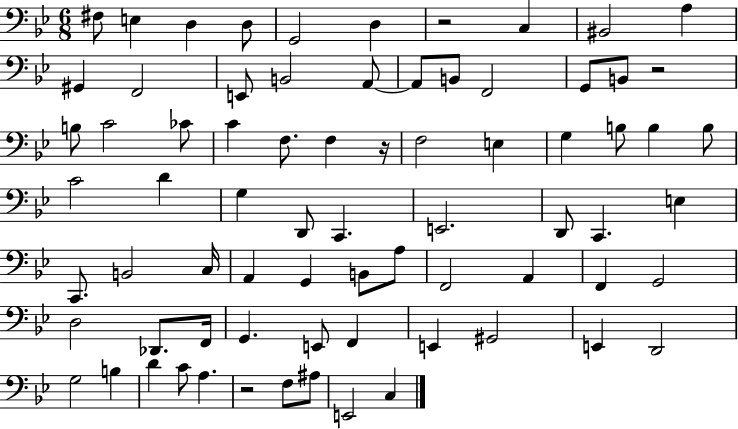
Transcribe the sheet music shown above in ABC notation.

X:1
T:
M:6/8
L:1/8
K:Bb clef=bass
^F, =E,2 D,2 D, | G,,4 D,2 | z4 C,2 | ^B,,4 A,2 |
^G,,2 F,,4 | =E,, =B,,4 A,,- | A,, =B,, F,,4 | G,, =B,, z4 |
=B, C4 _C | C2 F,3/2 F,2 z/2 | F,4 =E,2 | G,2 =B, =B,2 =B, |
C4 D2 | G,2 D,, C,,3 | =E,,6 | D,, C,,3 =E,2 |
C,,3/2 =B,,4 C,/2 | A,,2 G,,2 =B,, A, | F,,4 A,,2 | F,,2 G,,4 |
D,4 _D,,3/2 F,,/2 | G,,3 =E,, F,,2 | =E,,2 ^G,,4 | =E,,2 D,,4 |
G,4 =B,2 | D2 C A,3 | z4 F, ^A, | =E,,4 C,2 |]